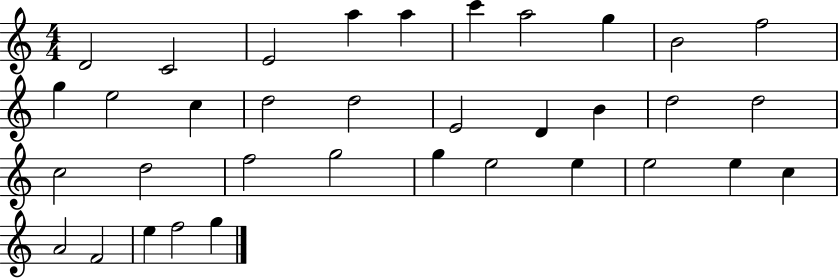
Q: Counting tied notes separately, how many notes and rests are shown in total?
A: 35